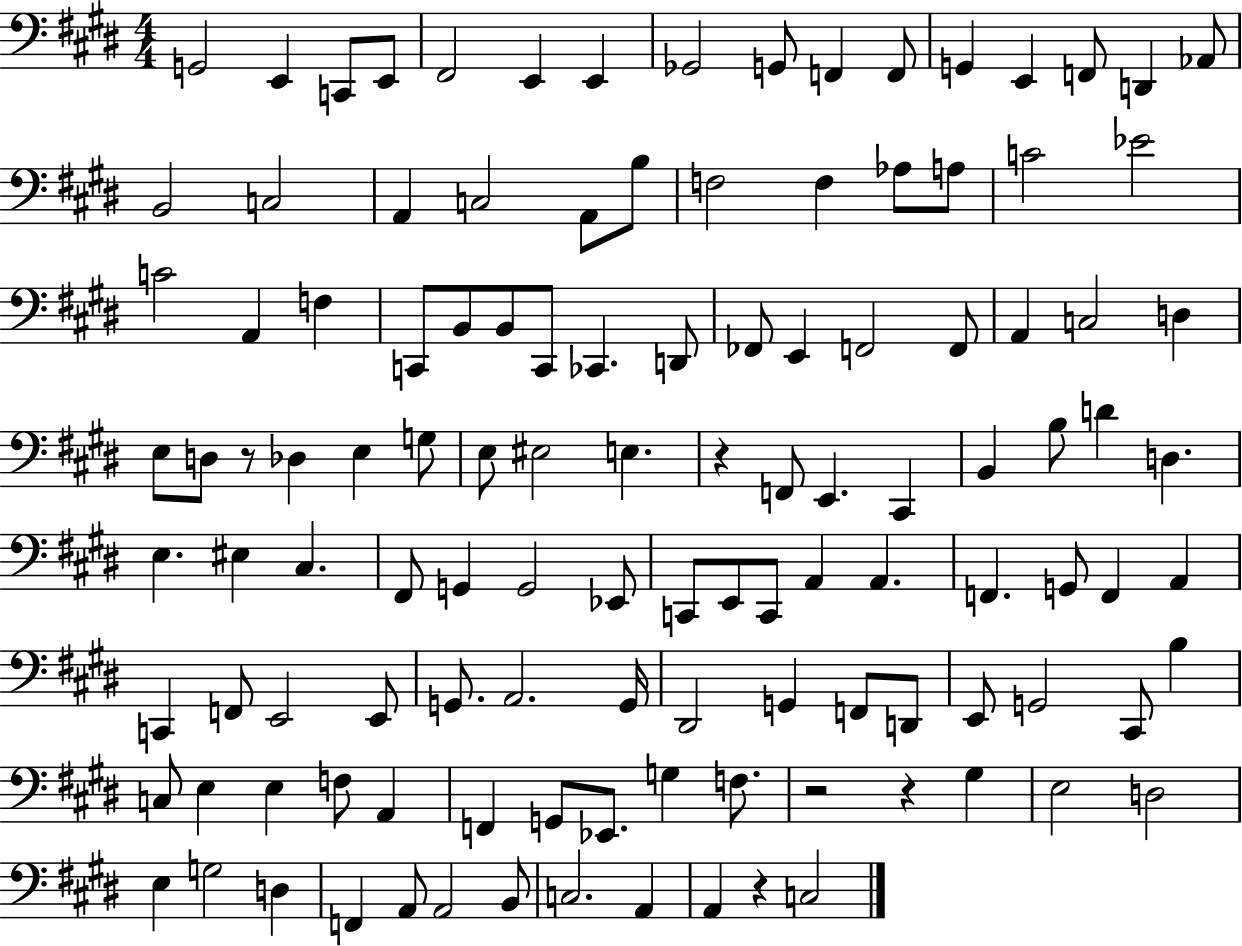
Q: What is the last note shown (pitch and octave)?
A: C3